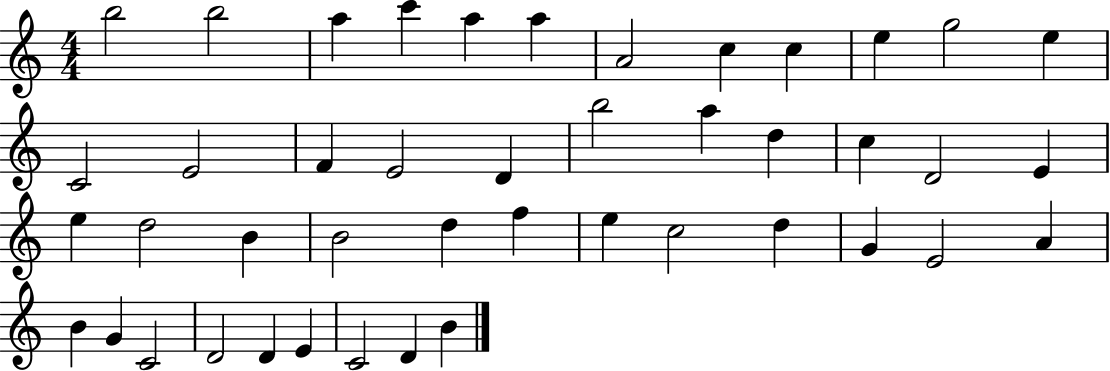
X:1
T:
M:4/4
L:1/8
K:C
b4 b4 | a2 c'2 a2 a2 | A4 c2 c2 | e2 g4 e2 |
C4 E4 | F2 E4 D2 | b4 a2 d2 | c2 D4 E2 |
e2 d4 B2 | B4 d2 f2 | e2 c4 d2 | G2 E4 A2 |
B2 G2 C4 | D4 D2 E2 | C4 D2 B2 |]